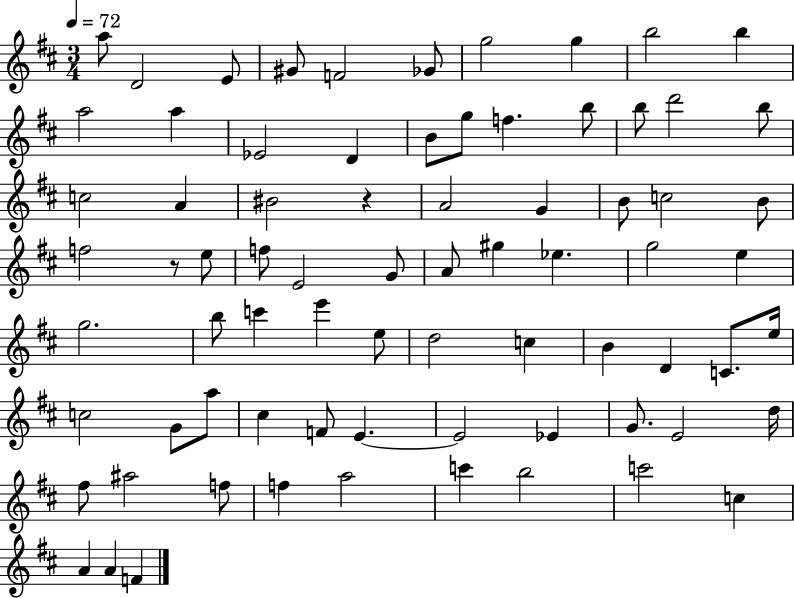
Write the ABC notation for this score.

X:1
T:
M:3/4
L:1/8
Q:1/4=72
K:D
a D4 E | ^G =F4 _G | g4 g2 | b4 b2 |
a4 a2 | _E4 D2 | B g =f3 b | b d'4 b |
=c4 A2 | ^B4 z2 | A4 G2 | B =c4 B |
=f4 z e | =f E4 G | A ^g2 _e3 | g4 e2 |
g6 | b =c'2 e'2 e | d4 =c2 | B2 D2 =C3/2 e/2 |
=c4 G a | c2 =F E3- | E4 _E2 | G3/2 E4 d/2 |
f ^a4 =f | =f2 a4 | =c'2 b4 | =c'4 =c2 |
A2 A2 =F2 |]